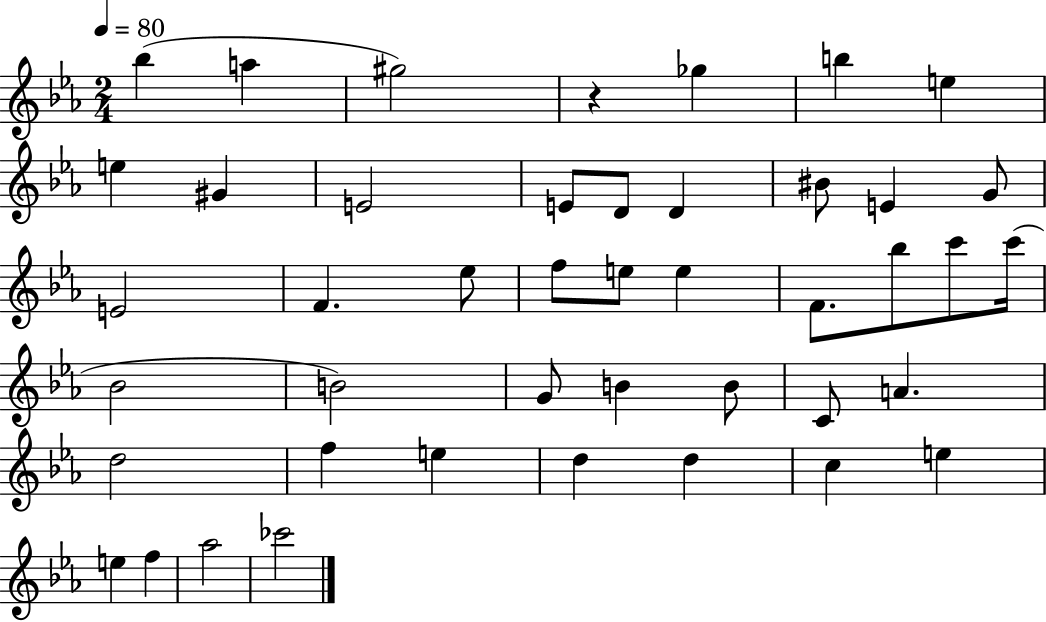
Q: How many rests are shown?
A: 1